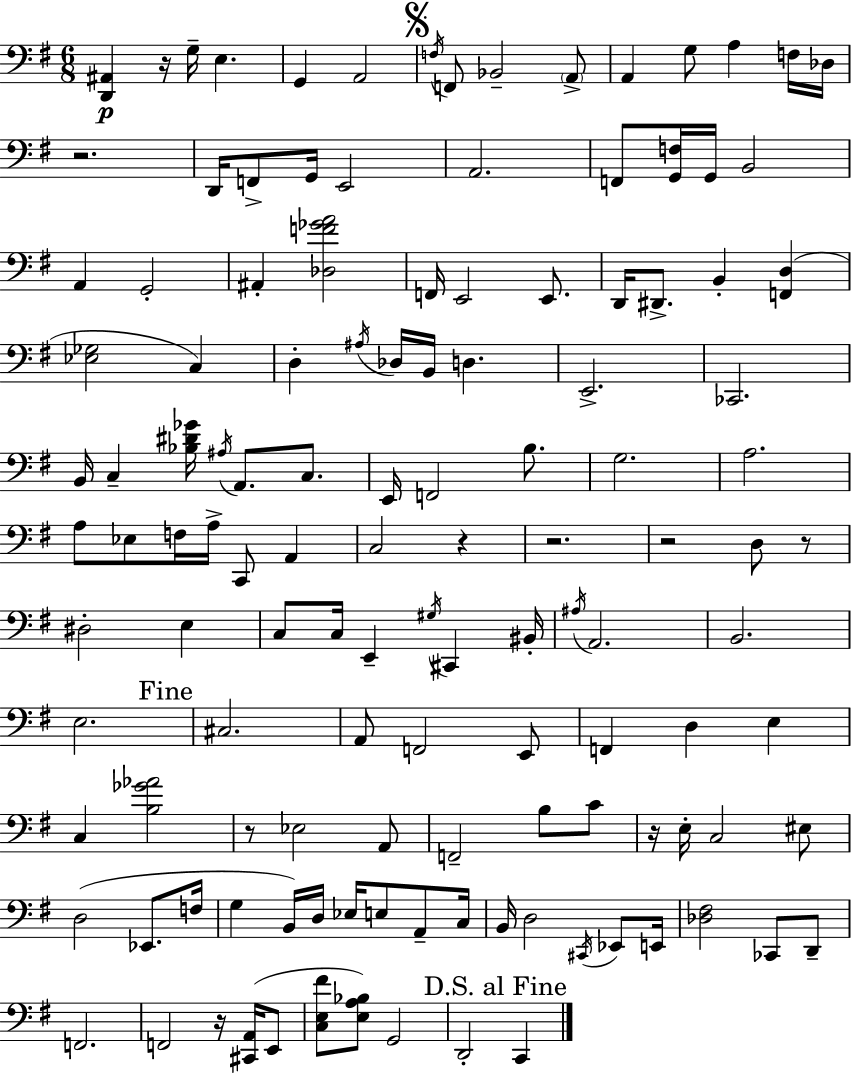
[D2,A#2]/q R/s G3/s E3/q. G2/q A2/h {F3/s} F2/e Bb2/h A2/e A2/q G3/e A3/q F3/s Db3/s R/h. D2/s F2/e G2/s E2/h A2/h. F2/e [G2,F3]/s G2/s B2/h A2/q G2/h A#2/q [Db3,F4,Gb4,A4]/h F2/s E2/h E2/e. D2/s D#2/e. B2/q [F2,D3]/q [Eb3,Gb3]/h C3/q D3/q {A#3/s} Db3/s B2/s D3/q. E2/h. Cb2/h. B2/s C3/q [Bb3,D#4,Gb4]/s {A#3/s} A2/e. C3/e. E2/s F2/h B3/e. G3/h. A3/h. A3/e Eb3/e F3/s A3/s C2/e A2/q C3/h R/q R/h. R/h D3/e R/e D#3/h E3/q C3/e C3/s E2/q {G#3/s} C#2/q B#2/s {A#3/s} A2/h. B2/h. E3/h. C#3/h. A2/e F2/h E2/e F2/q D3/q E3/q C3/q [B3,Gb4,Ab4]/h R/e Eb3/h A2/e F2/h B3/e C4/e R/s E3/s C3/h E#3/e D3/h Eb2/e. F3/s G3/q B2/s D3/s Eb3/s E3/e A2/e C3/s B2/s D3/h {C#2/s} Eb2/e E2/s [Db3,F#3]/h Cb2/e D2/e F2/h. F2/h R/s [C#2,A2]/s E2/e [C3,E3,F#4]/e [E3,A3,Bb3]/e G2/h D2/h C2/q